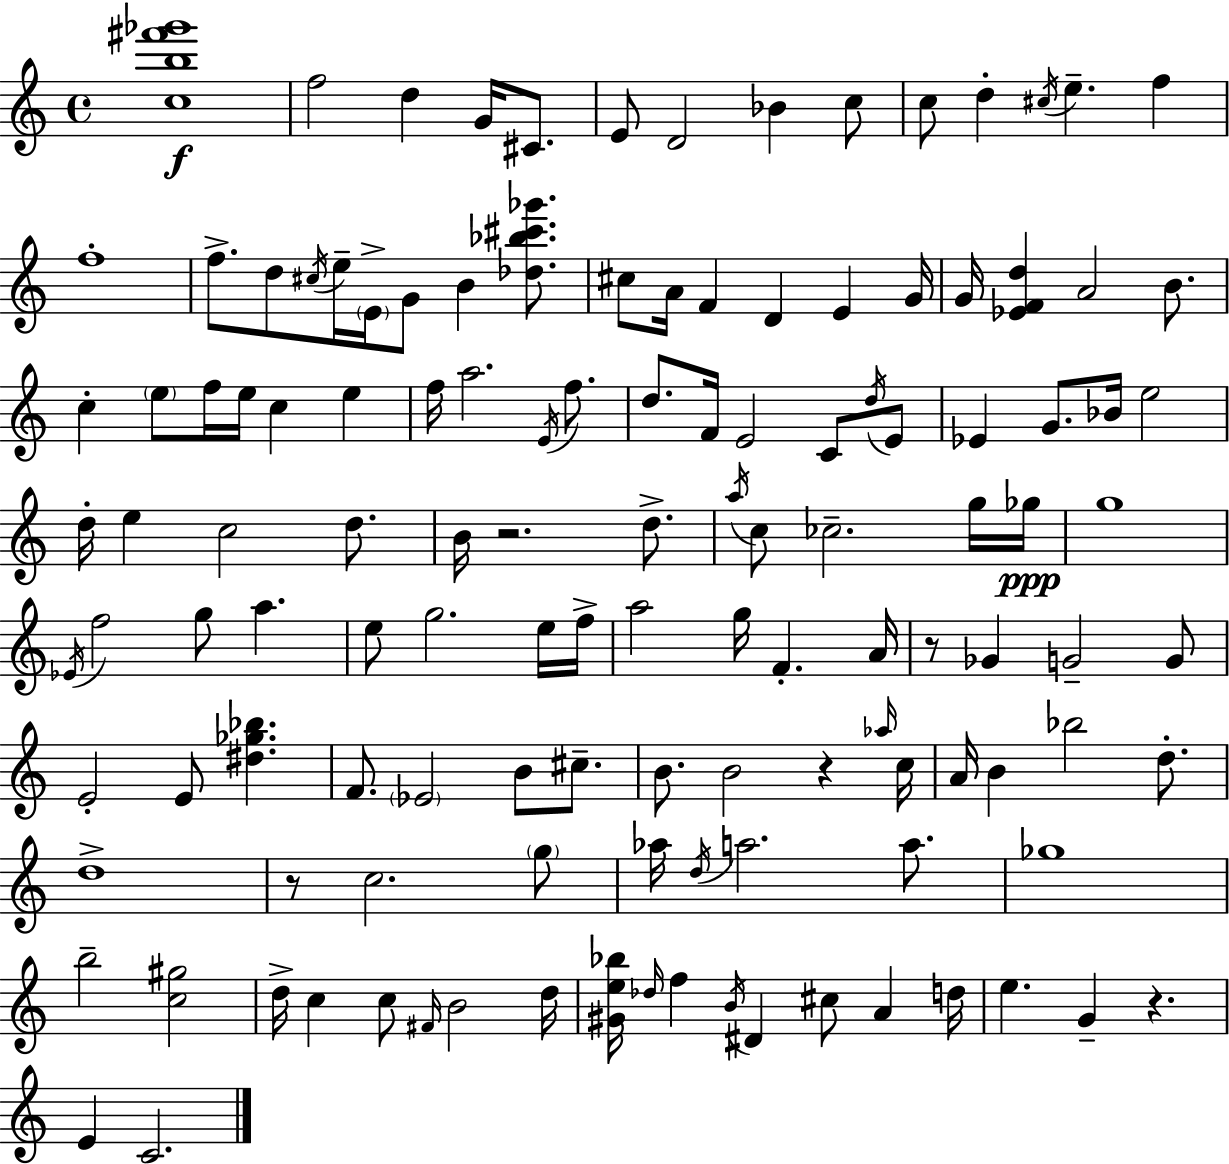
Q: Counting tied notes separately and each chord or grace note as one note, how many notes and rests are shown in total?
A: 128